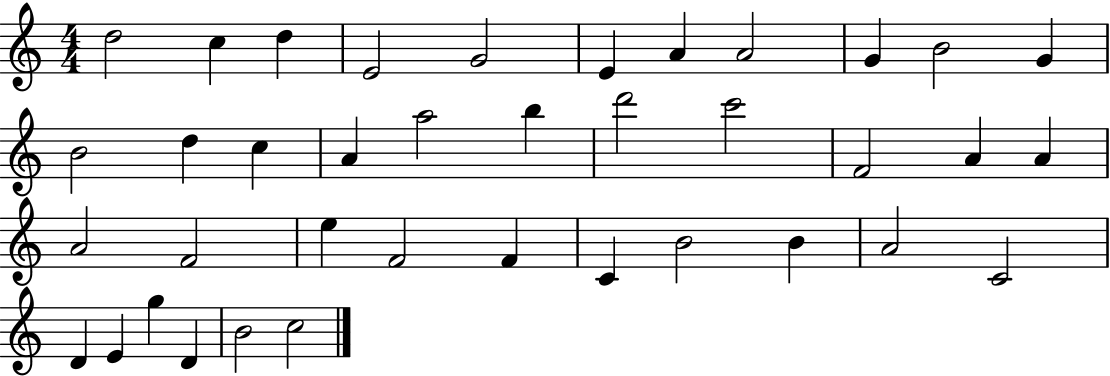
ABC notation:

X:1
T:
M:4/4
L:1/8
K:C
d4 c2 d2 | E4 G4 | E2 A2 A4 | G2 B4 G2 |
B4 d2 c2 | A2 a4 b2 | d'4 c'4 | F4 A2 A2 |
A4 F4 | e2 F4 F2 | C2 B4 B2 | A4 C4 |
D2 E2 g2 D2 | B4 c4 |]